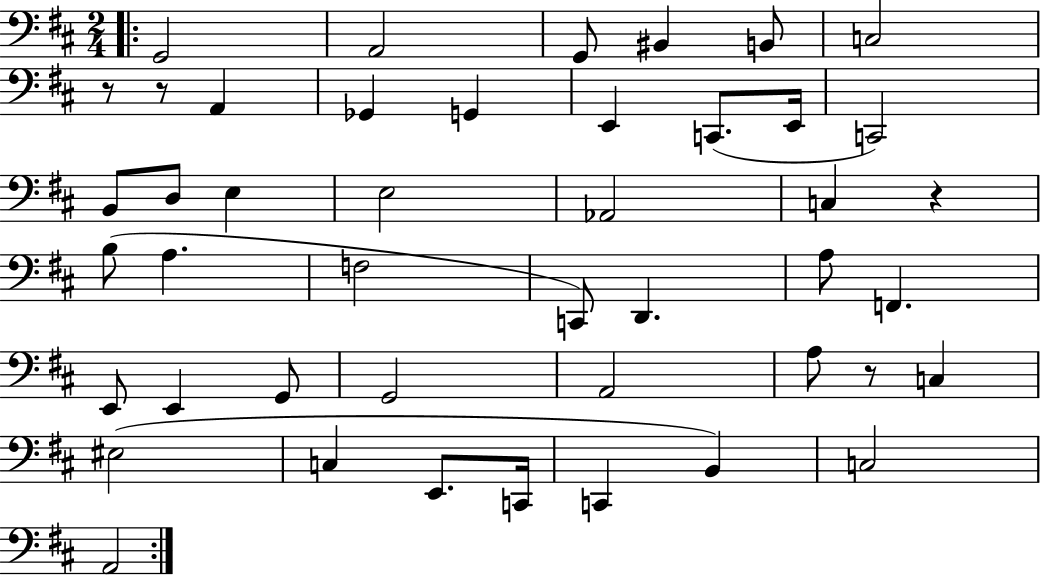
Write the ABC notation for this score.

X:1
T:
M:2/4
L:1/8
K:D clef=bass
|: G,,4 | A,,4 | G,, ^B,,2 =B,, | =C,4 |
z z A,,2 | _G,,2 =G,,2 | E,,2 (=C,,3/2 E,,/2 | =C,,4) |
B,, D, E,2 | E,4 | _A,,4 | =C,2 z2 |
(B, A,3 | =F,4 | =C,,) D,,3 | A, =F,,3 |
E,, E,,2 G,, | G,,4 | A,,4 | A, z =C,2 |
(^E,4 | =C,2 E,,3/2 =C,,/2 | =C,,2 B,,2) | =C,4 |
A,,4 :|